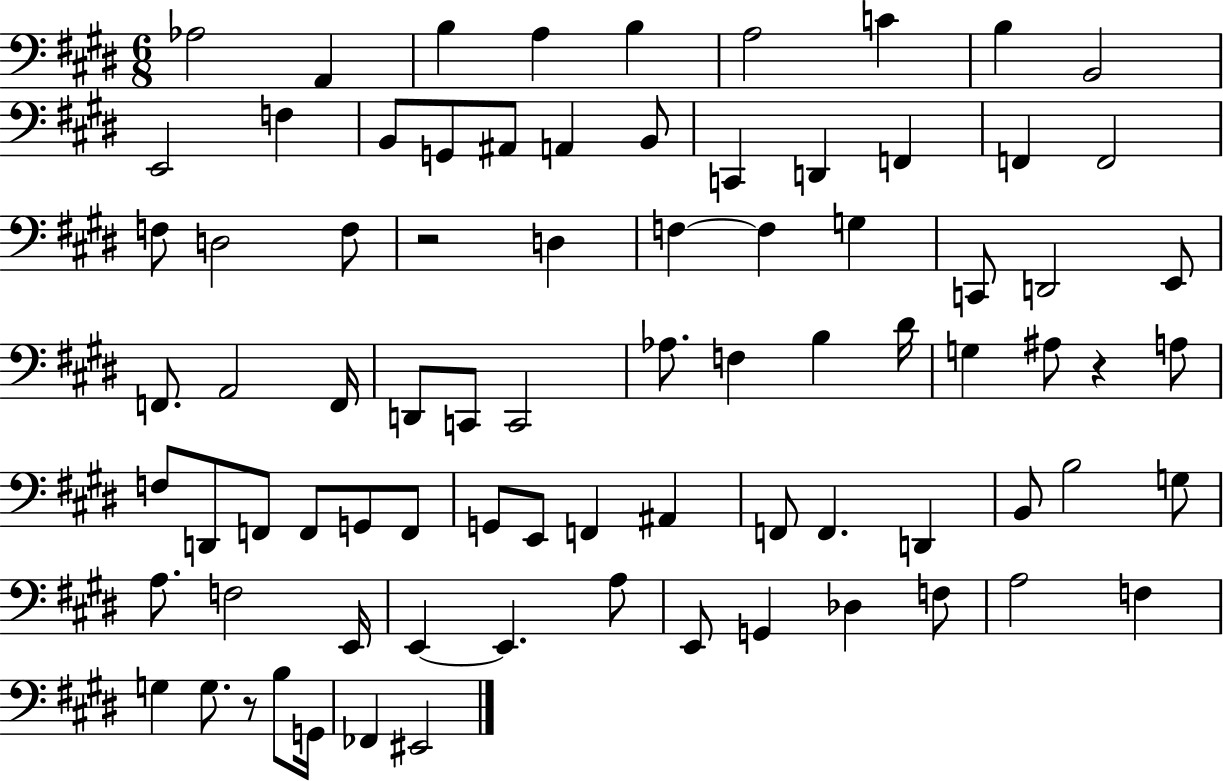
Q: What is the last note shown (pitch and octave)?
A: E#2